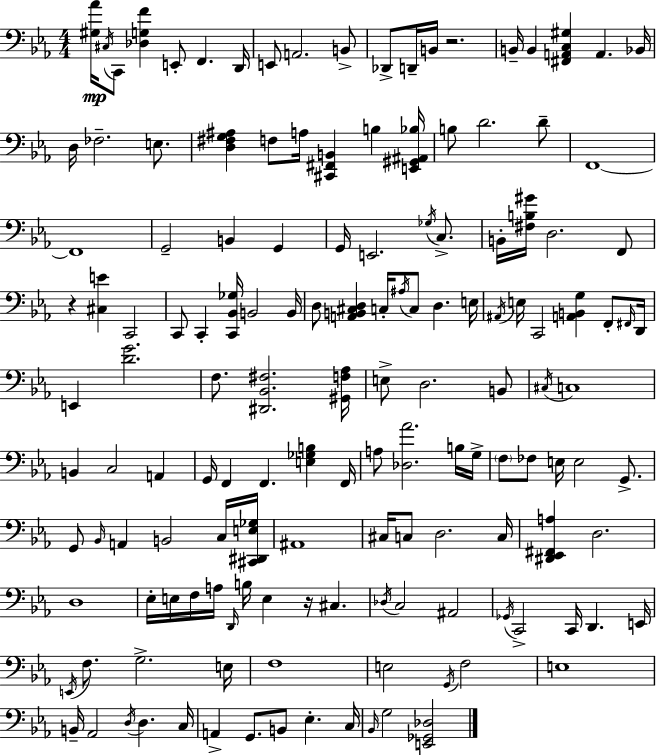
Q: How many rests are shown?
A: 3